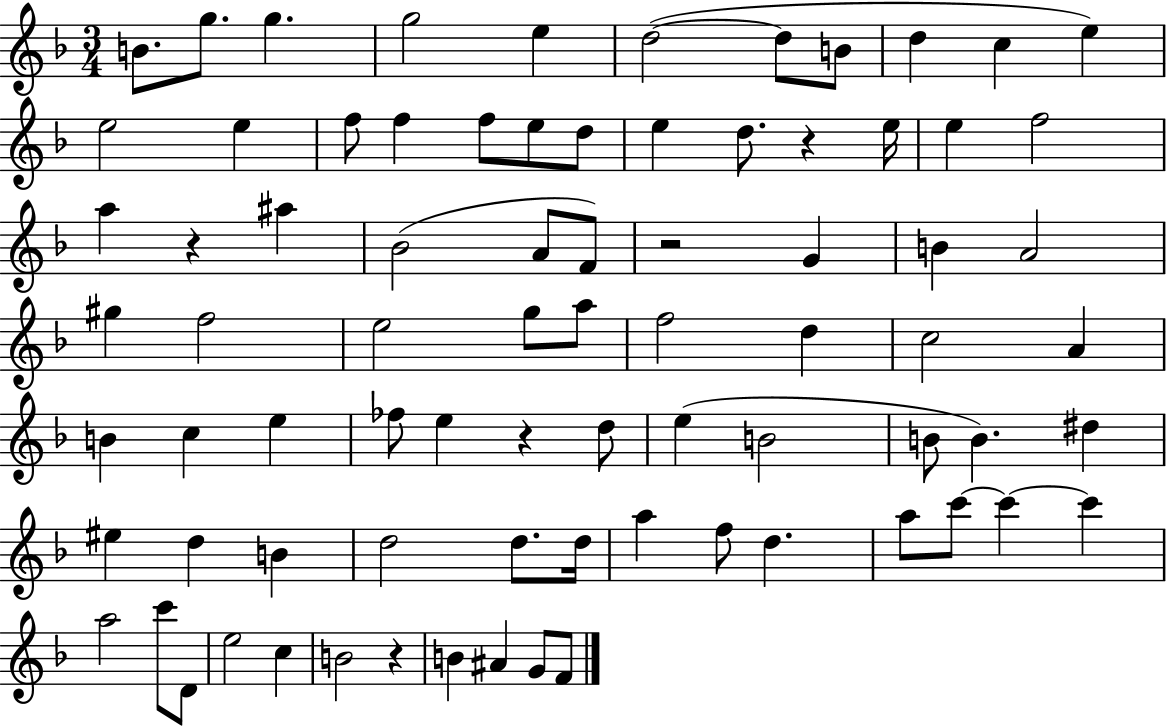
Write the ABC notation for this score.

X:1
T:
M:3/4
L:1/8
K:F
=B3/2 g3/2 g3 | g4 e2 | (d4- d =B | d2 c2 e2) |
e4 e2 | f f2 f e d | e2 d3/2 z2 e/2 | e2 f4 |
a2 z2 ^a2 | (B4 A F) | z4 G2 | =B2 A4 |
^g2 f4 | e4 g a | f4 d2 | c4 A2 |
=B2 c2 e2 | _f e2 z2 d | (e2 =B4 | =B =B3) ^d2 |
^e2 d2 =B2 | d4 d3/2 d/2 | a2 f d3 | a c'- c'2- c'2 |
a4 c' D | e4 c2 | =B4 z2 | =B2 ^A2 G F |]